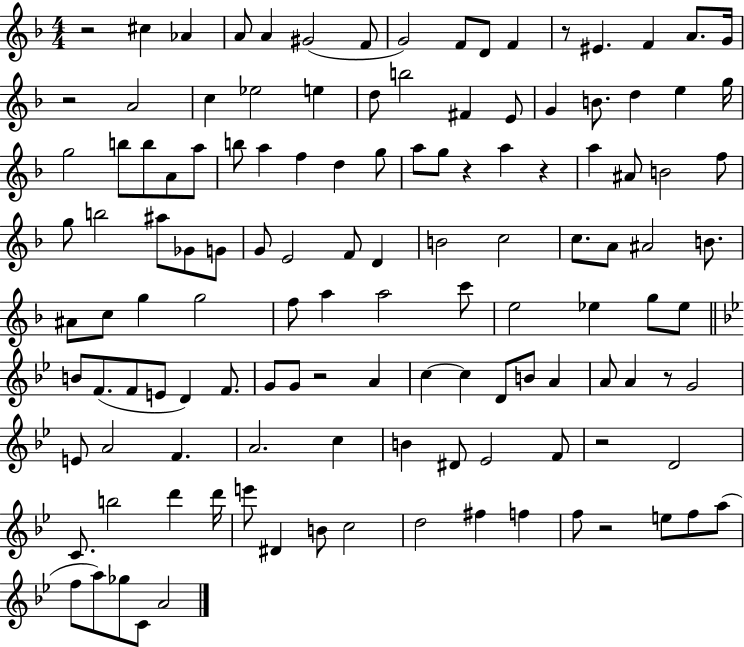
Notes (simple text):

R/h C#5/q Ab4/q A4/e A4/q G#4/h F4/e G4/h F4/e D4/e F4/q R/e E#4/q. F4/q A4/e. G4/s R/h A4/h C5/q Eb5/h E5/q D5/e B5/h F#4/q E4/e G4/q B4/e. D5/q E5/q G5/s G5/h B5/e B5/e A4/e A5/e B5/e A5/q F5/q D5/q G5/e A5/e G5/e R/q A5/q R/q A5/q A#4/e B4/h F5/e G5/e B5/h A#5/e Gb4/e G4/e G4/e E4/h F4/e D4/q B4/h C5/h C5/e. A4/e A#4/h B4/e. A#4/e C5/e G5/q G5/h F5/e A5/q A5/h C6/e E5/h Eb5/q G5/e Eb5/e B4/e F4/e. F4/e E4/e D4/q F4/e. G4/e G4/e R/h A4/q C5/q C5/q D4/e B4/e A4/q A4/e A4/q R/e G4/h E4/e A4/h F4/q. A4/h. C5/q B4/q D#4/e Eb4/h F4/e R/h D4/h C4/e. B5/h D6/q D6/s E6/e D#4/q B4/e C5/h D5/h F#5/q F5/q F5/e R/h E5/e F5/e A5/e F5/e A5/e Gb5/e C4/e A4/h